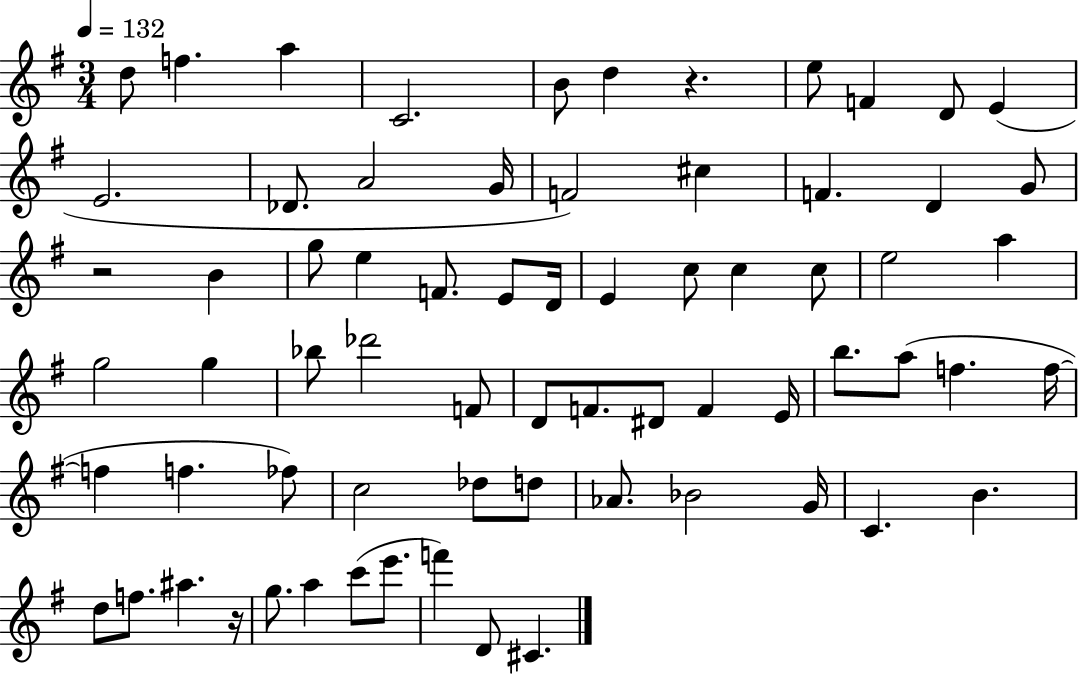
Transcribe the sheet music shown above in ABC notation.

X:1
T:
M:3/4
L:1/8
Q:1/4=132
K:G
d =f3 a2 | C6 | B d2 z3 | e =F2 D (E2 |
E6 | _D3/2 A4 G/2 | =F4) ^c2 | =F3 D2 G |
z4 B2 | g e2 =F3/2 E D/2 | E2 c c2 c | e4 a2 |
g4 g2 | _b _d'4 =F | D =F3/2 ^D =F2 E/2 | b3/2 (a =f3 =f/2- |
=f2 =f3 _f) | c4 _d =d | _A3/2 _B4 G/2 | C3 B3 |
d =f3/2 ^a3 z/2 | g3/2 a2 (c' e'3/2 | =f'2) D ^C3 |]